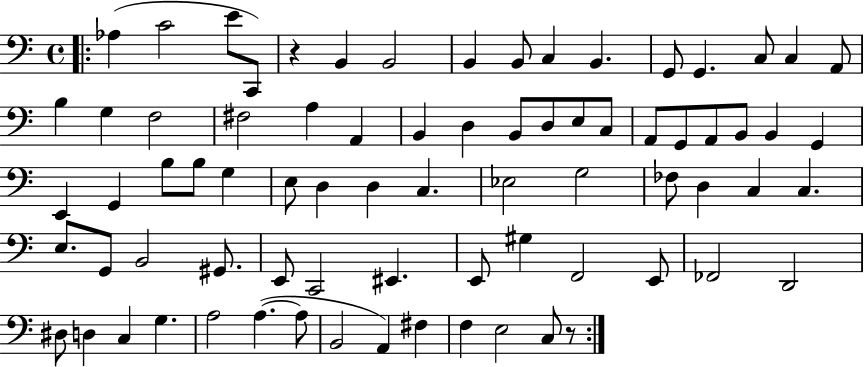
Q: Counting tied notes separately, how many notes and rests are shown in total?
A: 76